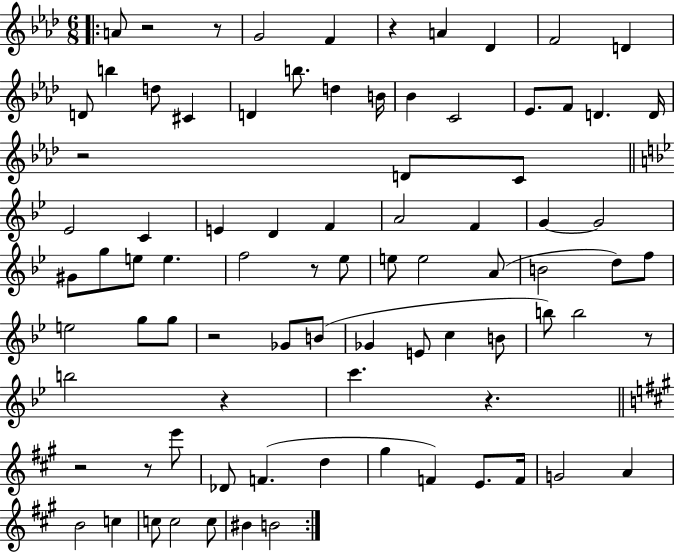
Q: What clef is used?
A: treble